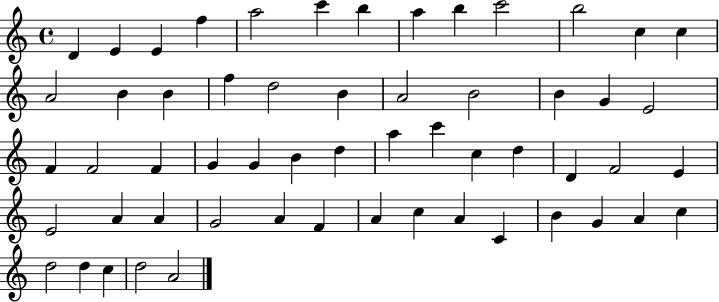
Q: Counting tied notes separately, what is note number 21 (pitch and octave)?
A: B4